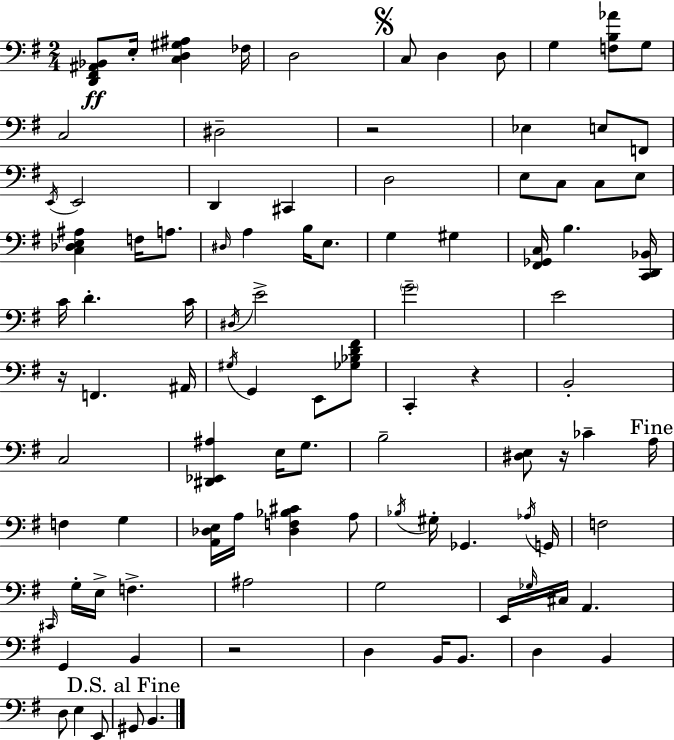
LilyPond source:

{
  \clef bass
  \numericTimeSignature
  \time 2/4
  \key g \major
  <d, fis, ais, bes,>8\ff e16-. <c d gis ais>4 fes16 | d2 | \mark \markup { \musicglyph "scripts.segno" } c8 d4 d8 | g4 <f b aes'>8 g8 | \break c2 | dis2-- | r2 | ees4 e8 f,8 | \break \acciaccatura { e,16 } e,2 | d,4 cis,4 | d2 | e8 c8 c8 e8 | \break <c des e ais>4 f16 a8. | \grace { dis16 } a4 b16 e8. | g4 gis4 | <fis, ges, c>16 b4. <c, d, bes,>16 | \break c'16 d'4.-. c'16 | \acciaccatura { dis16 } e'2-> | \parenthesize g'2-- | e'2 | \break r16 f,4. ais,16 | \acciaccatura { gis16 } g,4 e,8 <ges bes d' fis'>8 | c,4-. r4 | b,2-. | \break c2 | <dis, ees, ais>4 e16 g8. | b2-- | <dis e>8 r16 ces'4-- a16 | \break \once \override Score.RehearsalMark.break-visibility = #begin-of-line-invisible \once \override Score.RehearsalMark.self-alignment-X = #RIGHT \mark "Fine" f4 g4 | <a, des e>16 a16 <des f bes cis'>4 a8 | \acciaccatura { bes16 } gis16-. ges,4. \acciaccatura { aes16 } g,16 | f2 | \break \grace { cis,16 } g16-. e16-> f4.-> | ais2 | g2 | e,16 \grace { ges16 } cis16 a,4. | \break g,4 b,4 | r2 | d4 b,16 b,8. | d4 b,4 | \break d8 e4 e,8 | gis,8 b,4. | \once \override Score.RehearsalMark.break-visibility = #begin-of-line-invisible \once \override Score.RehearsalMark.self-alignment-X = #RIGHT \mark "D.S. al Fine" \bar "|."
}